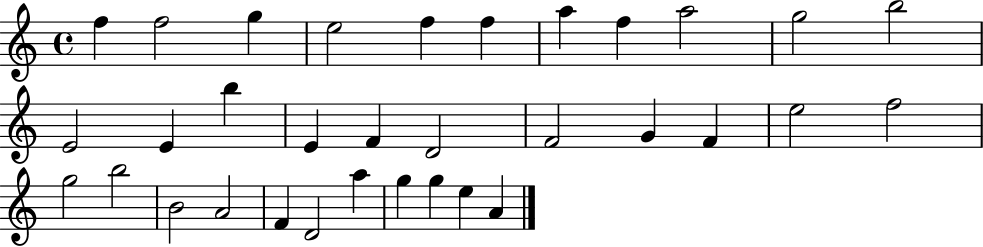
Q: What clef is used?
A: treble